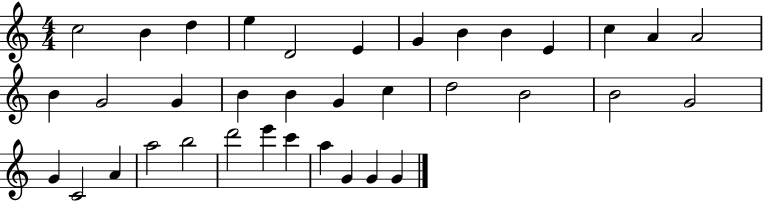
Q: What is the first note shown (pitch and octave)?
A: C5